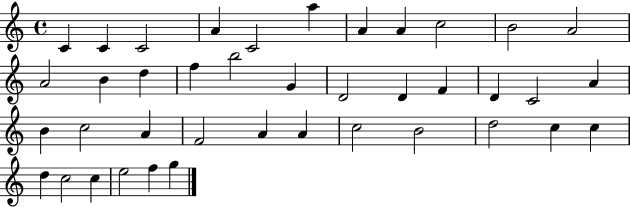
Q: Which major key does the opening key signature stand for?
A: C major